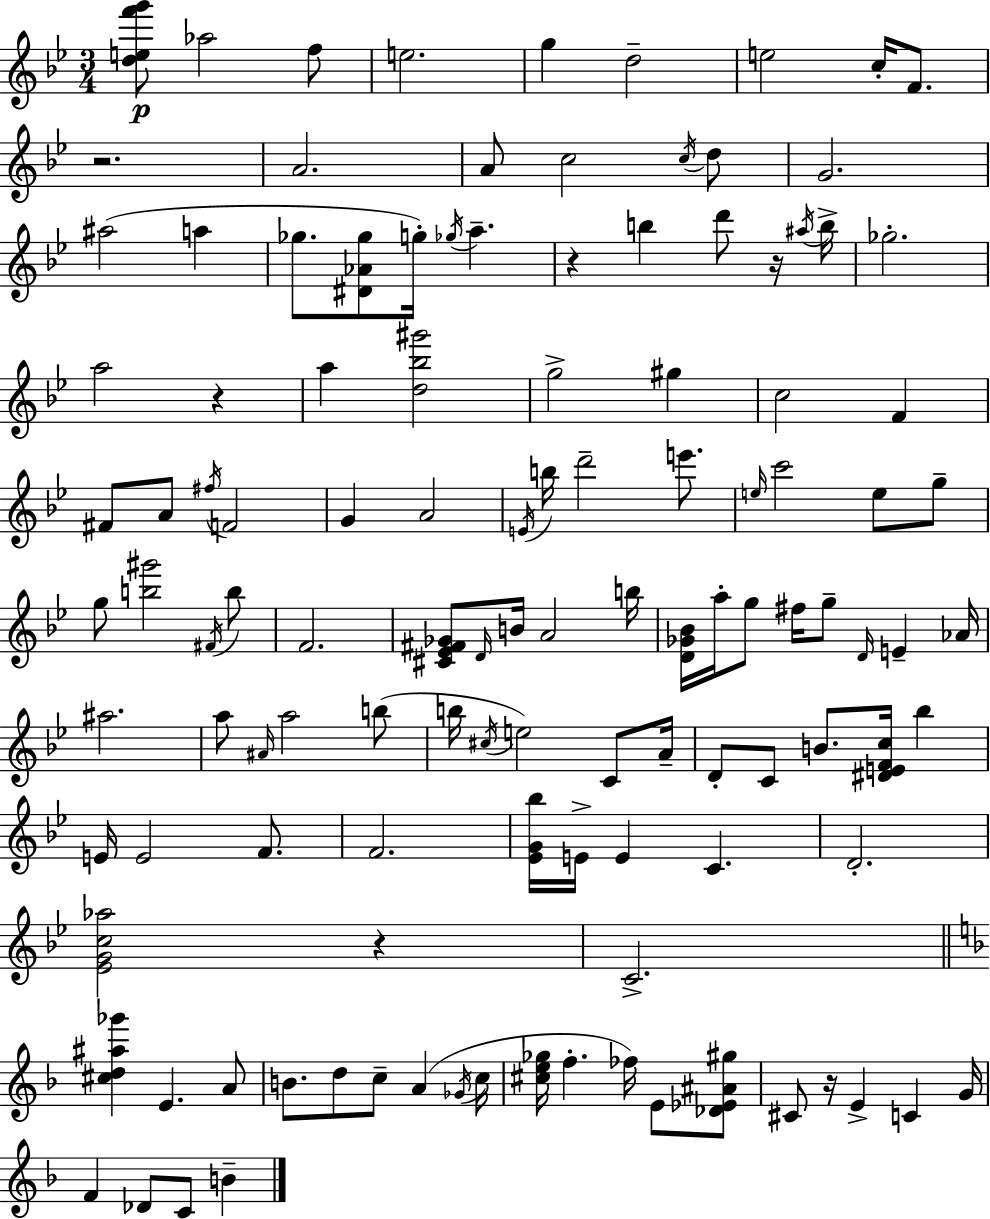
{
  \clef treble
  \numericTimeSignature
  \time 3/4
  \key bes \major
  <d'' e'' f''' g'''>8\p aes''2 f''8 | e''2. | g''4 d''2-- | e''2 c''16-. f'8. | \break r2. | a'2. | a'8 c''2 \acciaccatura { c''16 } d''8 | g'2. | \break ais''2( a''4 | ges''8. <dis' aes' ges''>8 g''16-.) \acciaccatura { ges''16 } a''4.-- | r4 b''4 d'''8 r16 \acciaccatura { ais''16 } b''16-> | ges''2.-. | \break a''2 r4 | a''4 <d'' bes'' gis'''>2 | g''2-> gis''4 | c''2 f'4 | \break fis'8 a'8 \acciaccatura { fis''16 } f'2 | g'4 a'2 | \acciaccatura { e'16 } b''16 d'''2-- e'''8. | \grace { e''16 } c'''2 e''8 g''8-- | \break g''8 <b'' gis'''>2 \acciaccatura { fis'16 } b''8 | f'2. | <cis' ees' fis' ges'>8 \grace { d'16 } b'16 a'2 b''16 | <d' ges' bes'>16 a''16-. g''8 fis''16 g''8-- \grace { d'16 } e'4-- aes'16 | \break ais''2. | a''8 \grace { ais'16 } a''2 b''8( | b''16 \acciaccatura { cis''16 }) e''2 c'8 a'16-- | d'8-. c'8 b'8. <dis' e' f' c''>16 bes''4 | \break e'16 e'2 f'8. | f'2. | <ees' g' bes''>16 e'16-> e'4 c'4. | d'2.-. | \break <ees' g' c'' aes''>2 r4 | c'2.-> | \bar "||" \break \key d \minor <cis'' d'' ais'' ges'''>4 e'4. a'8 | b'8. d''8 c''8-- a'4( \acciaccatura { ges'16 } c''16 | <cis'' e'' ges''>16 f''4.-. fes''16) e'8 <des' ees' ais' gis''>8 | cis'8 r16 e'4-> c'4 g'16 | \break f'4 des'8 c'8 b'4-- | \bar "|."
}